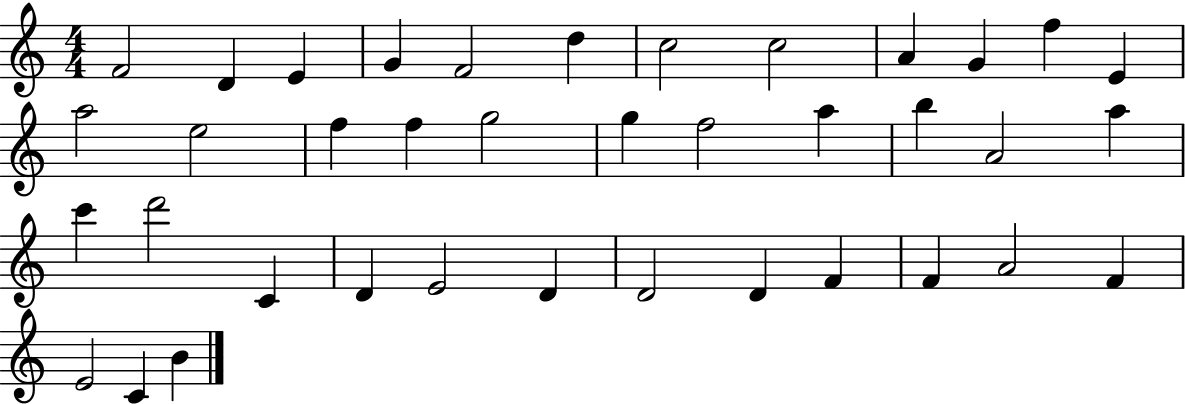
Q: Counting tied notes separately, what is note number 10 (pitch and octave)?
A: G4